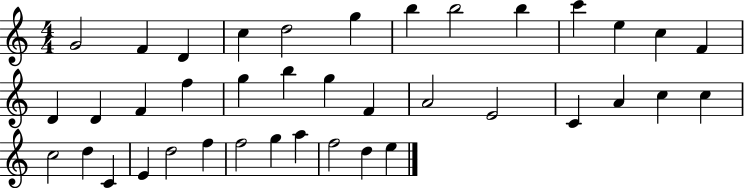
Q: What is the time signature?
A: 4/4